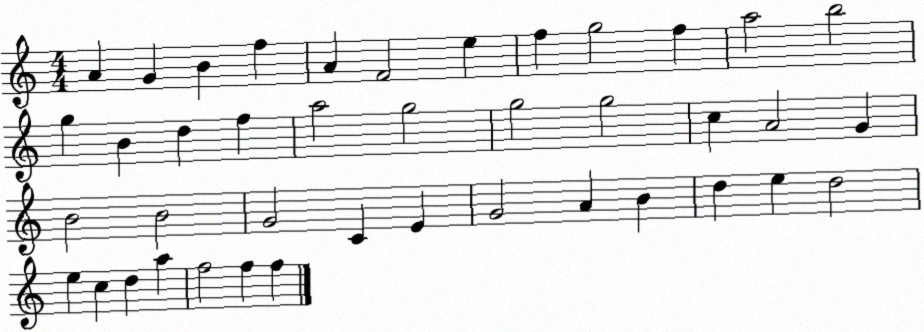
X:1
T:
M:4/4
L:1/8
K:C
A2 G2 B2 f2 | A2 F4 e2 | f2 g4 f2 | a4 b4 |
g2 B2 d2 f2 | a4 g4 | g4 g4 | c2 A4 G2 |
B4 B4 | G4 C2 E2 | G4 A2 B2 | d2 e2 d4 |
e2 c2 d2 a2 | f4 f2 f2 |]